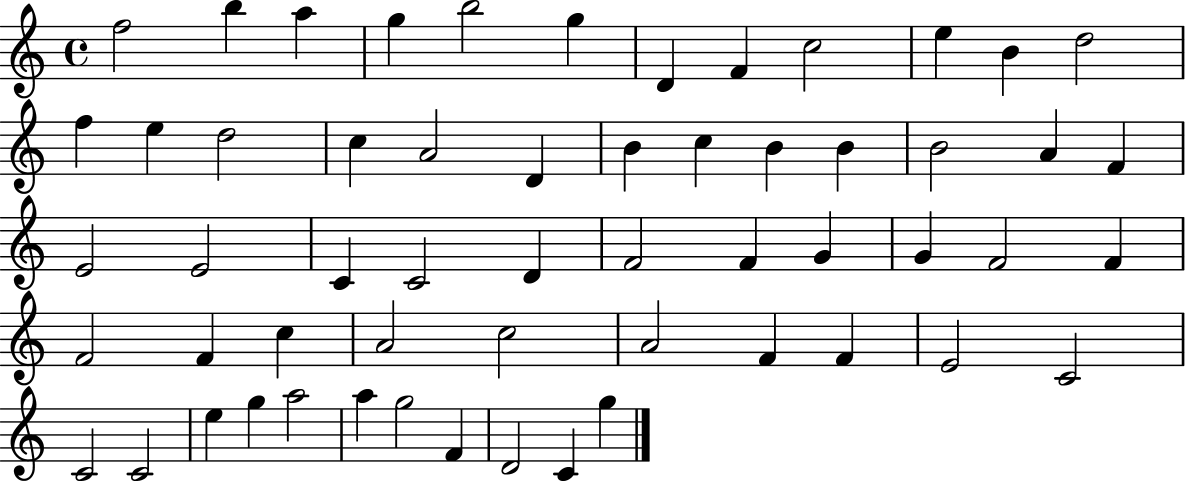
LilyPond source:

{
  \clef treble
  \time 4/4
  \defaultTimeSignature
  \key c \major
  f''2 b''4 a''4 | g''4 b''2 g''4 | d'4 f'4 c''2 | e''4 b'4 d''2 | \break f''4 e''4 d''2 | c''4 a'2 d'4 | b'4 c''4 b'4 b'4 | b'2 a'4 f'4 | \break e'2 e'2 | c'4 c'2 d'4 | f'2 f'4 g'4 | g'4 f'2 f'4 | \break f'2 f'4 c''4 | a'2 c''2 | a'2 f'4 f'4 | e'2 c'2 | \break c'2 c'2 | e''4 g''4 a''2 | a''4 g''2 f'4 | d'2 c'4 g''4 | \break \bar "|."
}